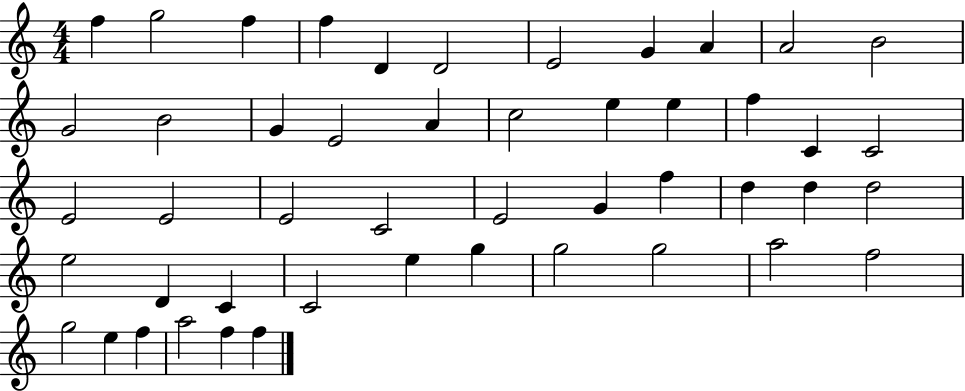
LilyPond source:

{
  \clef treble
  \numericTimeSignature
  \time 4/4
  \key c \major
  f''4 g''2 f''4 | f''4 d'4 d'2 | e'2 g'4 a'4 | a'2 b'2 | \break g'2 b'2 | g'4 e'2 a'4 | c''2 e''4 e''4 | f''4 c'4 c'2 | \break e'2 e'2 | e'2 c'2 | e'2 g'4 f''4 | d''4 d''4 d''2 | \break e''2 d'4 c'4 | c'2 e''4 g''4 | g''2 g''2 | a''2 f''2 | \break g''2 e''4 f''4 | a''2 f''4 f''4 | \bar "|."
}